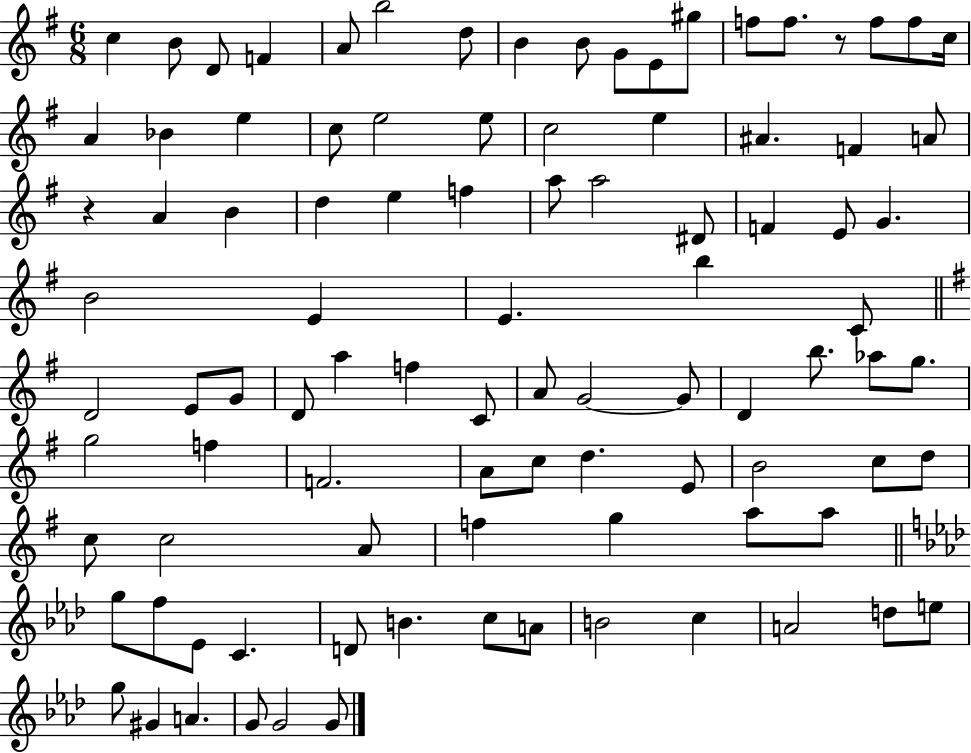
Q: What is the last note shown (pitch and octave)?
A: G4